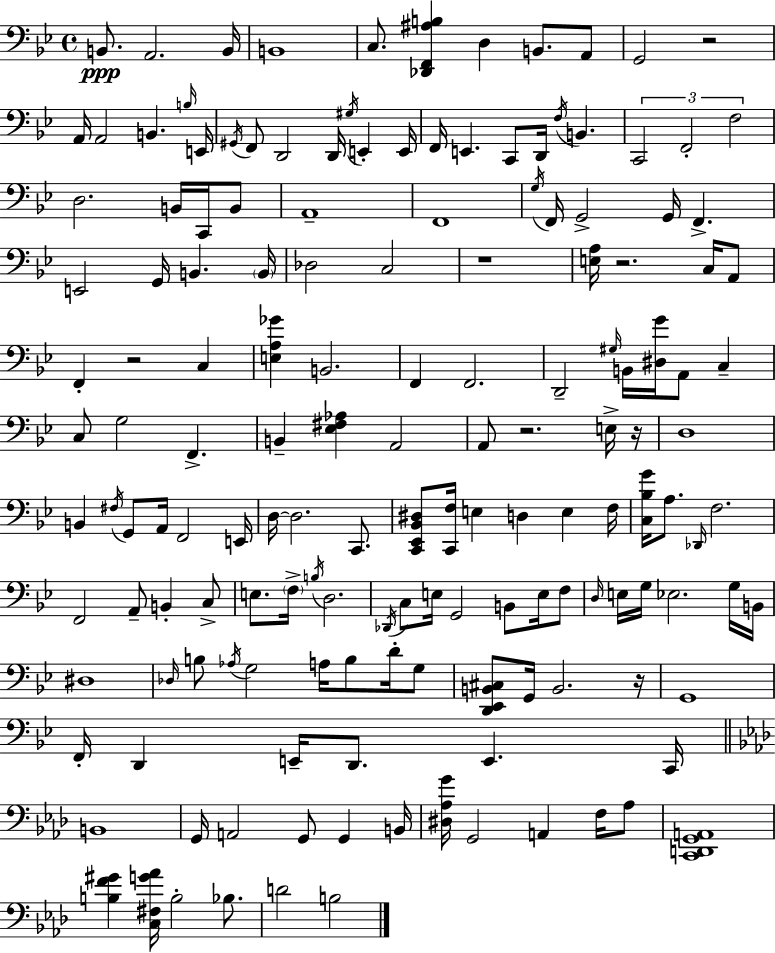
X:1
T:
M:C
L:1/8
K:Bb clef=bass
!ppp!=B,,3/2 A,,6 =B,,/2 | =B,,8 | C,3/2 [_D,,F,,^A,=B,]2 =D,2 =B,,3/2 =A,, | G,,4 z4 |
A,,/2 A,,4 =B,,3 {=B,/2} =E,,/2 | {/^G,,/2} F,, D,,4 D,,/2 {/^G,/2} .=E,,2 =E,,/2 | F,,/2 =E,,3 C,, D,,/2 {/F,/2} =B,,3 | (3C,,4 .F,,4 F,4 |
D,6 =B,,/2 C,,/2 =B,, | !tenuto!A,,8 | F,,8 | {/G,/2} F,,/2 !accent!G,,4 G,,/2 !accent!F,,3 |
=E,,4 G,,/2 =B,,3 =B,,/2 | _D,4 C,4 | z8 | [=E,A,]/2 z6 C,/2 A,, |
.F,,2 z4 C,2 | [=E,A,_G]2 =B,,6 | F,,2 F,,6 | !tenuto!D,,4 {^G,/2} =B,,/2 [^D,=G]/2 A,, !tenuto!C,2 |
C, G,4 !accent!F,,3 | !tenuto!=B,,2 [E,^F,_A,]2 =A,,4 | A,, z6 !accent!=E,/2 z/2 | D,8 |
=B,,2 {/^F,/2} G,, A,,/2 =F,,4 =E,,/2 | D,/2- D,6 C,,3/2 | [C,,E,,B,,^D,] [C,,F,]/2 =E,2 =D,2 =E,2 F,/2 | [C,B,G]/2 A,3/2 {_D,,/2} F,6 |
F,,4 !tenuto!A,, .=B,,2 !accent!C, | =E,3/2 !accent!F,/2 {/=B,/2} D,6 | {/_D,,/2} C, =E,/2 G,,4 =B,, =E,/2 F, | {D,/2} =E,/2 G,/2 _E,6 G,/2 =B,,/2 |
^D,8 | {_D,/2} =B, {/_A,/2} G,4 =A,/2 =B, .=D/2 G, | [D,,E,,=B,,^C,] G,,/2 =B,,6 z/2 | G,,8 |
.F,,/2 D,,2 !tenuto!=E,,/2 D,,3/2 =E,,3 C,,/2 ||
K:Fm clef=bass
=B,,8 | G,,/2 =A,,4 G,, G,,2 =B,,/2 | [^D,A,G]/2 G,,4 =A,,2 F,/2 _A, | [C,,=D,,G,,=A,,]8 |
[=B,F^G]2 [C,^F,=GA]/2 .=B,4 _B,3/2 | =D4 =B,4 |]